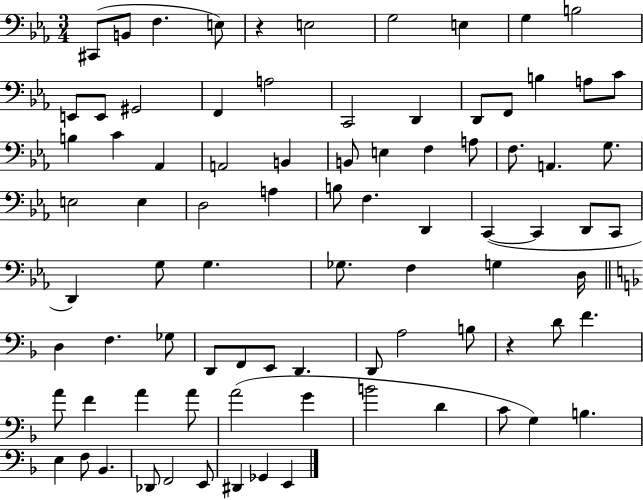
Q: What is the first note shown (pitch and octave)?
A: C#2